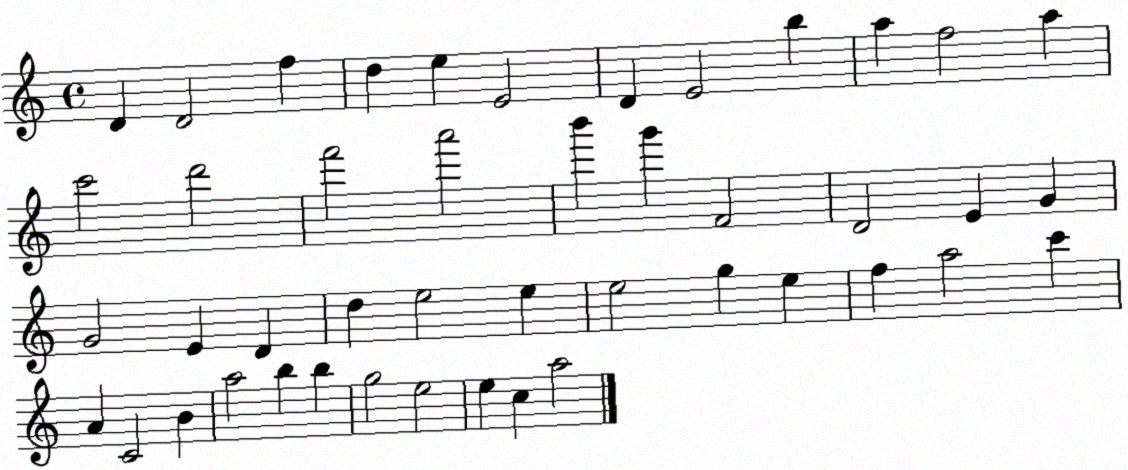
X:1
T:
M:C
L:1/8
K:C
D2 D4 f2 | d2 e2 E4 | D2 E4 b2 | a2 f4 a2 |
c'4 d'4 | f'4 a'4 | b'2 g'2 F4 | D4 E2 G2 |
G4 E2 D2 | d2 e4 e2 | e4 g2 e2 | f2 a4 c'2 |
A2 C4 B2 | a4 b2 b2 | g4 e4 | e2 c2 a4 |]